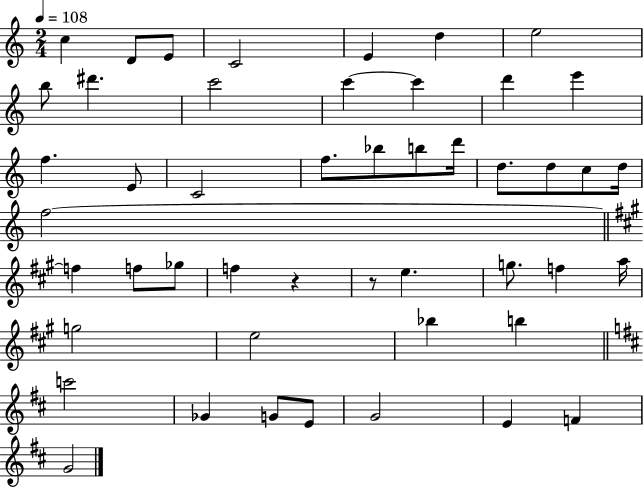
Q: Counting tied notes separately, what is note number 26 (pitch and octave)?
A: F5